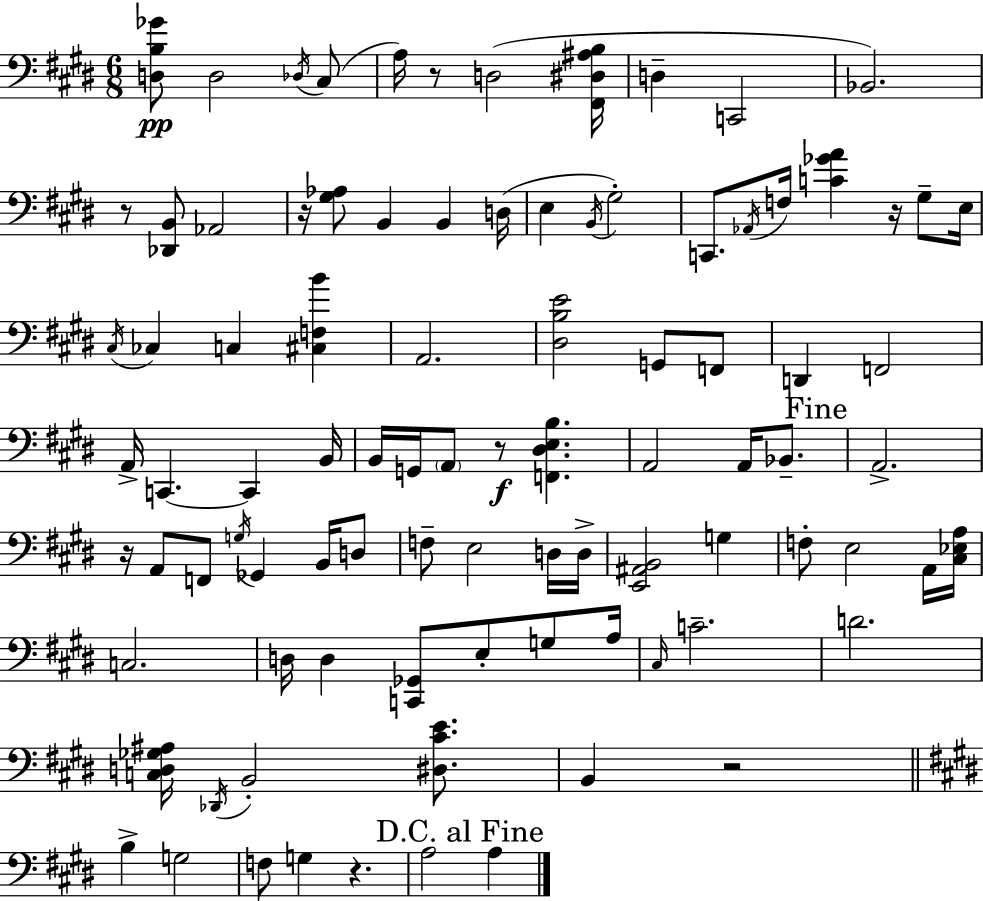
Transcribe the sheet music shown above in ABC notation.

X:1
T:
M:6/8
L:1/8
K:E clef=bass
!pp![=D,B,_G] =D,4 {/_D,/2} (C, | A,/2) z (=D,4 [F,,^D,^A,B,]/2 | !tenuto!=D,2 =C,,4 | _B,,6) |
z [_D,,B,,] _A,,4 | z/2 [G,_A,] B,,2 B,,2 (=D,/2 | E,2 {/B,,/2} .G,4) | =C,,3/2 {/_A,,/2} =F,/2 [=C_G=A]2 z/2 !tenuto!^G, E,/2 |
{/C,/2} _C,2 =C,2 [^C,=F,B]2 | A,,6 | [D,B,E]4 =G,, =F,, | =D,,2 =F,,4 |
!accent!A,,/2 =C,,3- =C,,2 B,,/2 | B,,/2 =G,,/2 A,, !f!z [=F,,D,E,B,]3 | A,,4 A,,/2 !tenuto!_B,,3/2 "^Fine"| !accent!A,,6 |
z/2 A,, =F,, {/=G,/2} _G,,2 B,,/2 =D, | !tenuto!=F, E,4 =D,/2 !accent!=D,/2 | [E,,^A,,B,,]4 =G,2 | .=F, E,4 A,,/2 [C,_E,A,]/2 |
=C,6 | =D,/2 =D,2 [=C,,_G,,] .E, =G, A,/2 | {C,/2} !tenuto!=C6 | =D6 |
[=C,=D,_G,^A,]/2 {/_D,,/2} .B,,4 [^D,^CE]3/2 | B,,2 z4 ||
K:E clef=bass
!accent!B,2 =G,4 | =F, =G,2 z3 | A,4 A,2 "^D.C. al Fine"|]